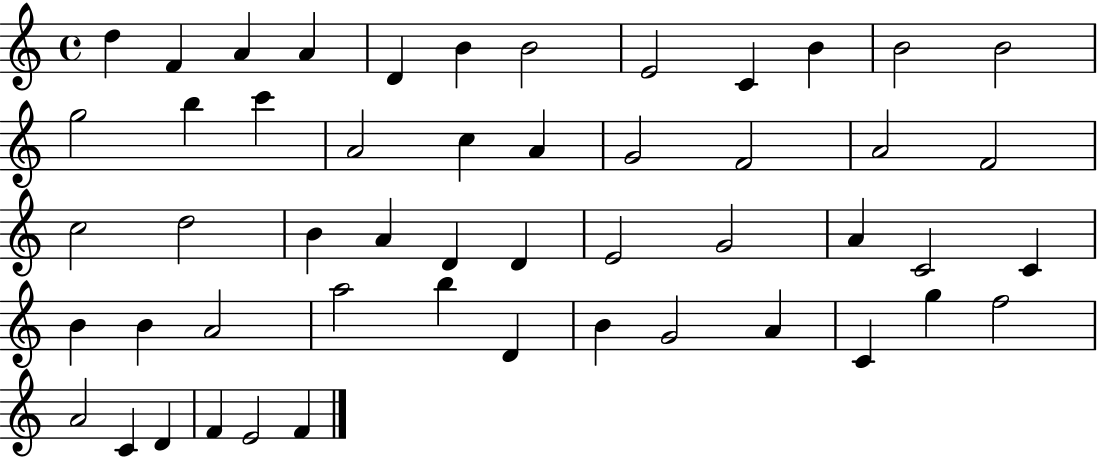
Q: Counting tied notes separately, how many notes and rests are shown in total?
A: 51